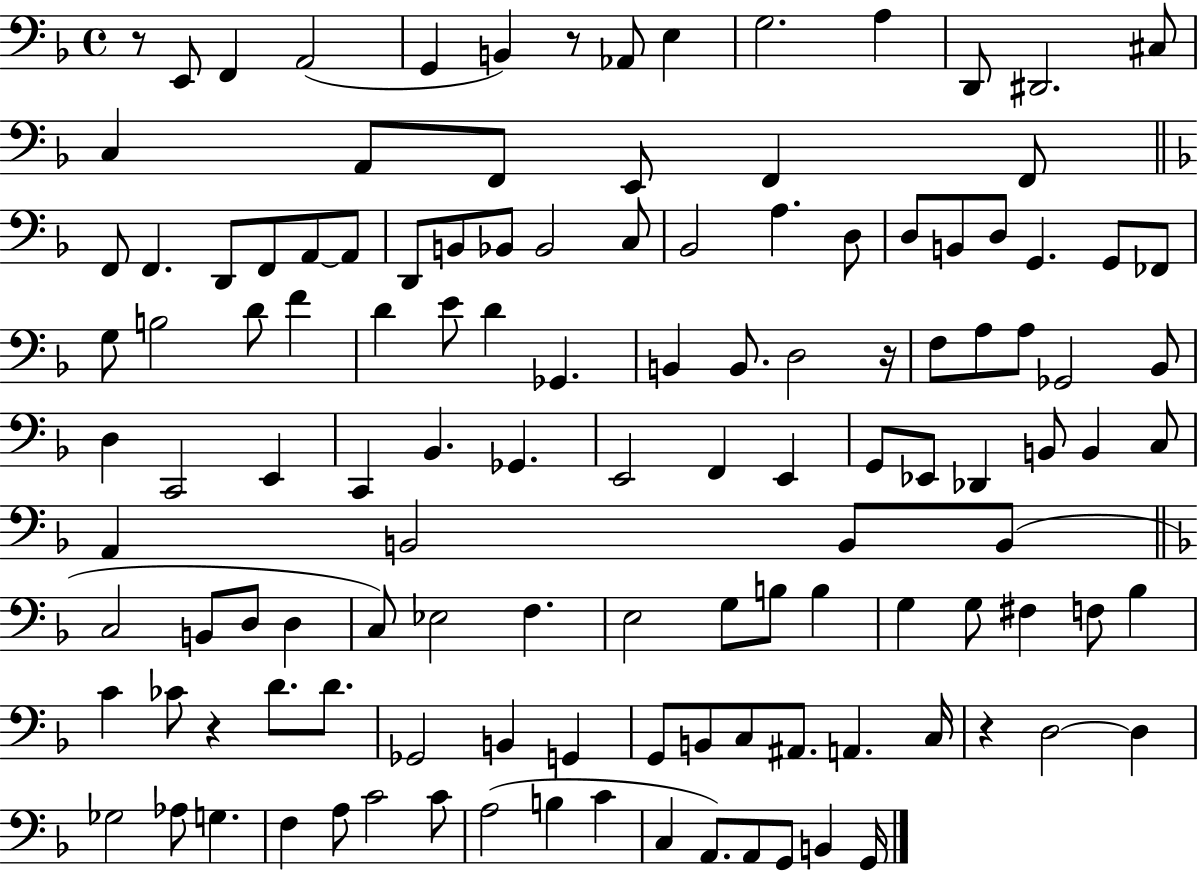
R/e E2/e F2/q A2/h G2/q B2/q R/e Ab2/e E3/q G3/h. A3/q D2/e D#2/h. C#3/e C3/q A2/e F2/e E2/e F2/q F2/e F2/e F2/q. D2/e F2/e A2/e A2/e D2/e B2/e Bb2/e Bb2/h C3/e Bb2/h A3/q. D3/e D3/e B2/e D3/e G2/q. G2/e Fb2/e G3/e B3/h D4/e F4/q D4/q E4/e D4/q Gb2/q. B2/q B2/e. D3/h R/s F3/e A3/e A3/e Gb2/h Bb2/e D3/q C2/h E2/q C2/q Bb2/q. Gb2/q. E2/h F2/q E2/q G2/e Eb2/e Db2/q B2/e B2/q C3/e A2/q B2/h B2/e B2/e C3/h B2/e D3/e D3/q C3/e Eb3/h F3/q. E3/h G3/e B3/e B3/q G3/q G3/e F#3/q F3/e Bb3/q C4/q Cb4/e R/q D4/e. D4/e. Gb2/h B2/q G2/q G2/e B2/e C3/e A#2/e. A2/q. C3/s R/q D3/h D3/q Gb3/h Ab3/e G3/q. F3/q A3/e C4/h C4/e A3/h B3/q C4/q C3/q A2/e. A2/e G2/e B2/q G2/s